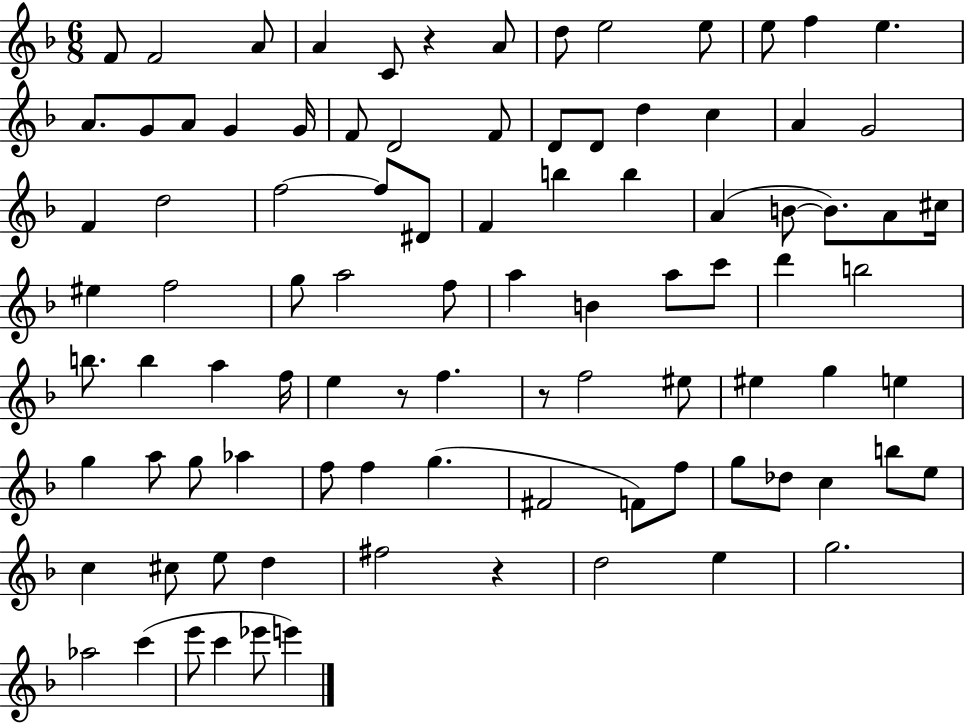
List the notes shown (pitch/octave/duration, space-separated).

F4/e F4/h A4/e A4/q C4/e R/q A4/e D5/e E5/h E5/e E5/e F5/q E5/q. A4/e. G4/e A4/e G4/q G4/s F4/e D4/h F4/e D4/e D4/e D5/q C5/q A4/q G4/h F4/q D5/h F5/h F5/e D#4/e F4/q B5/q B5/q A4/q B4/e B4/e. A4/e C#5/s E#5/q F5/h G5/e A5/h F5/e A5/q B4/q A5/e C6/e D6/q B5/h B5/e. B5/q A5/q F5/s E5/q R/e F5/q. R/e F5/h E#5/e E#5/q G5/q E5/q G5/q A5/e G5/e Ab5/q F5/e F5/q G5/q. F#4/h F4/e F5/e G5/e Db5/e C5/q B5/e E5/e C5/q C#5/e E5/e D5/q F#5/h R/q D5/h E5/q G5/h. Ab5/h C6/q E6/e C6/q Eb6/e E6/q